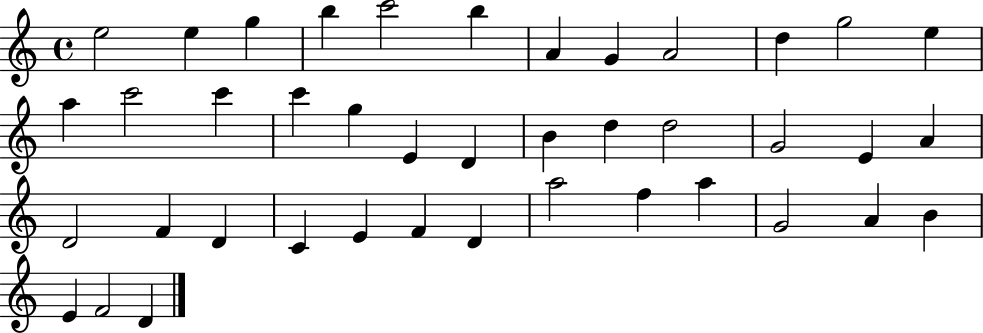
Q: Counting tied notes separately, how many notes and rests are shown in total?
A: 41